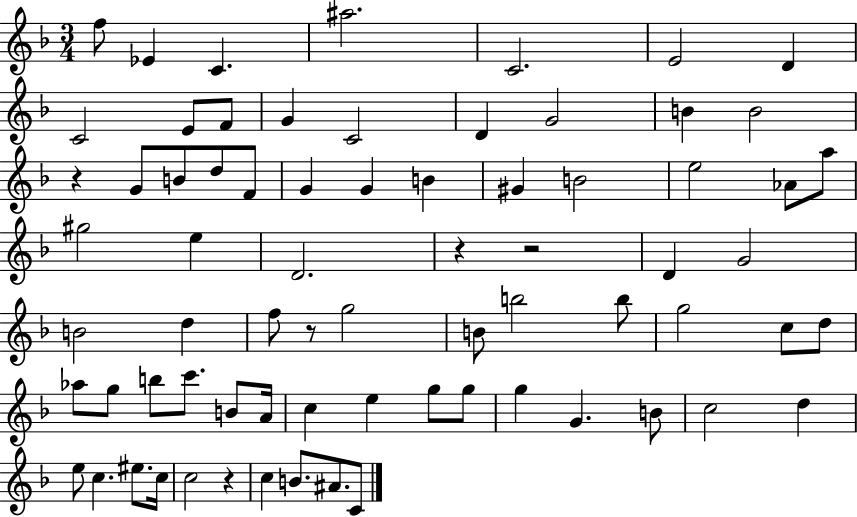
{
  \clef treble
  \numericTimeSignature
  \time 3/4
  \key f \major
  f''8 ees'4 c'4. | ais''2. | c'2. | e'2 d'4 | \break c'2 e'8 f'8 | g'4 c'2 | d'4 g'2 | b'4 b'2 | \break r4 g'8 b'8 d''8 f'8 | g'4 g'4 b'4 | gis'4 b'2 | e''2 aes'8 a''8 | \break gis''2 e''4 | d'2. | r4 r2 | d'4 g'2 | \break b'2 d''4 | f''8 r8 g''2 | b'8 b''2 b''8 | g''2 c''8 d''8 | \break aes''8 g''8 b''8 c'''8. b'8 a'16 | c''4 e''4 g''8 g''8 | g''4 g'4. b'8 | c''2 d''4 | \break e''8 c''4. eis''8. c''16 | c''2 r4 | c''4 b'8. ais'8. c'8 | \bar "|."
}